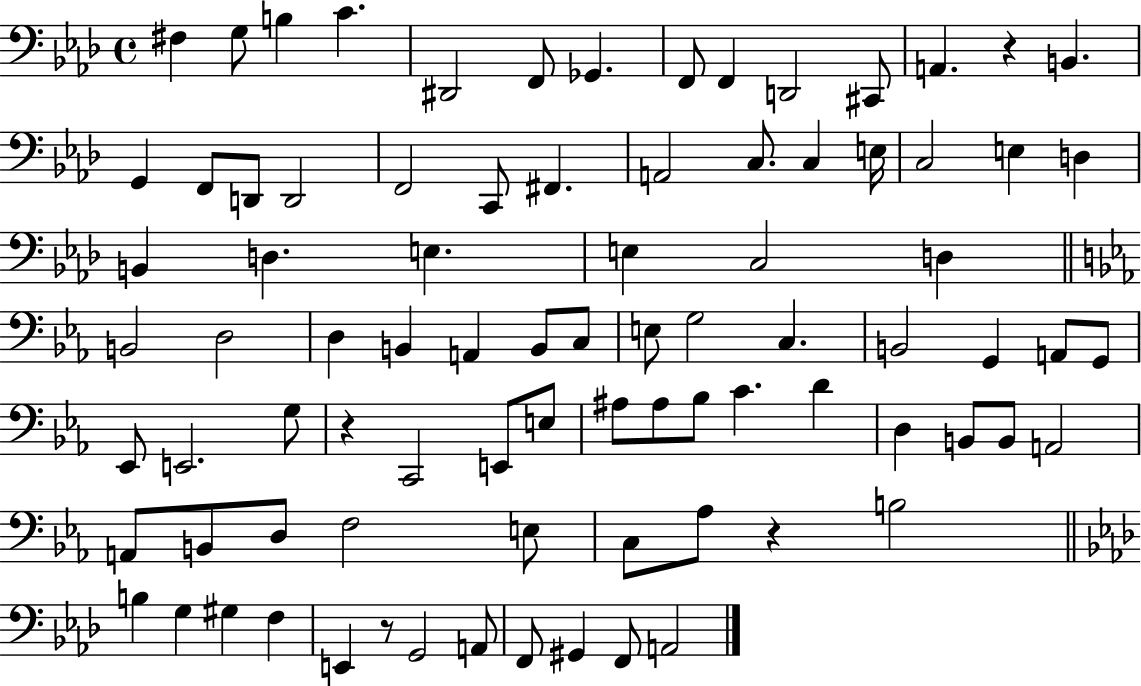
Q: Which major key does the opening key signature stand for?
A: Ab major